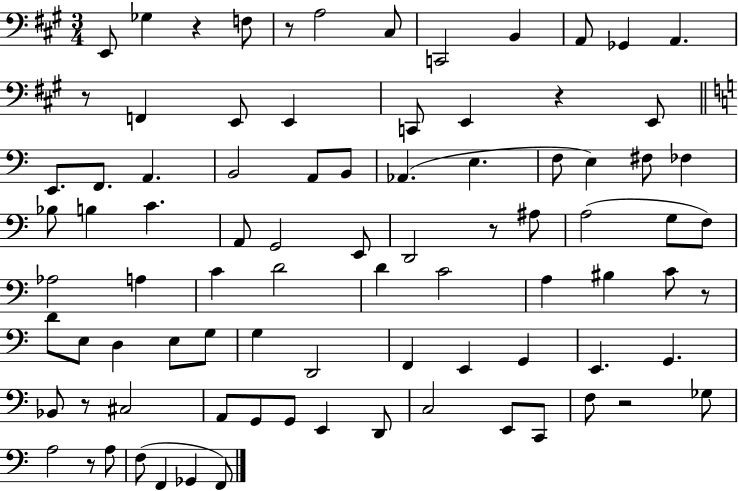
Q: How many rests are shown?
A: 9